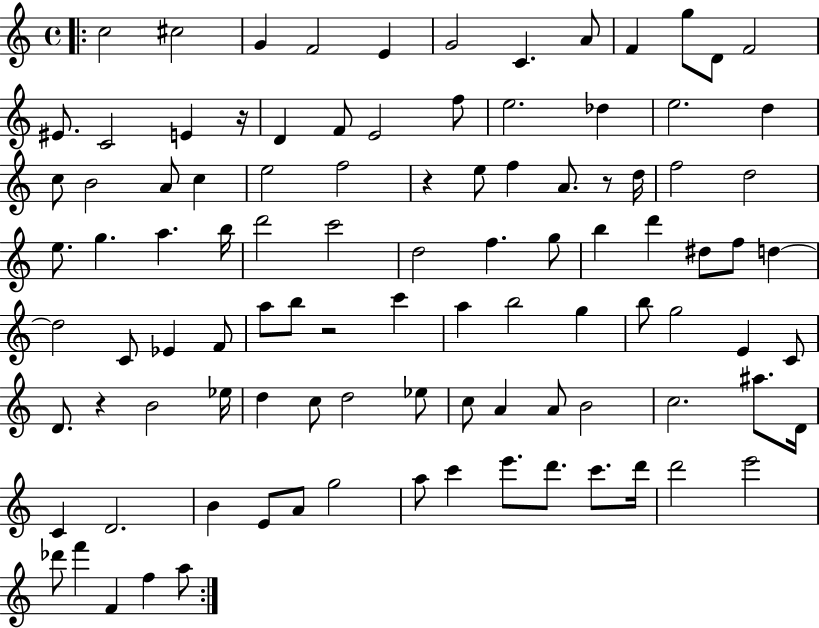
{
  \clef treble
  \time 4/4
  \defaultTimeSignature
  \key c \major
  \repeat volta 2 { \bar ".|:" c''2 cis''2 | g'4 f'2 e'4 | g'2 c'4. a'8 | f'4 g''8 d'8 f'2 | \break eis'8. c'2 e'4 r16 | d'4 f'8 e'2 f''8 | e''2. des''4 | e''2. d''4 | \break c''8 b'2 a'8 c''4 | e''2 f''2 | r4 e''8 f''4 a'8. r8 d''16 | f''2 d''2 | \break e''8. g''4. a''4. b''16 | d'''2 c'''2 | d''2 f''4. g''8 | b''4 d'''4 dis''8 f''8 d''4~ | \break d''2 c'8 ees'4 f'8 | a''8 b''8 r2 c'''4 | a''4 b''2 g''4 | b''8 g''2 e'4 c'8 | \break d'8. r4 b'2 ees''16 | d''4 c''8 d''2 ees''8 | c''8 a'4 a'8 b'2 | c''2. ais''8. d'16 | \break c'4 d'2. | b'4 e'8 a'8 g''2 | a''8 c'''4 e'''8. d'''8. c'''8. d'''16 | d'''2 e'''2 | \break des'''8 f'''4 f'4 f''4 a''8 | }
}